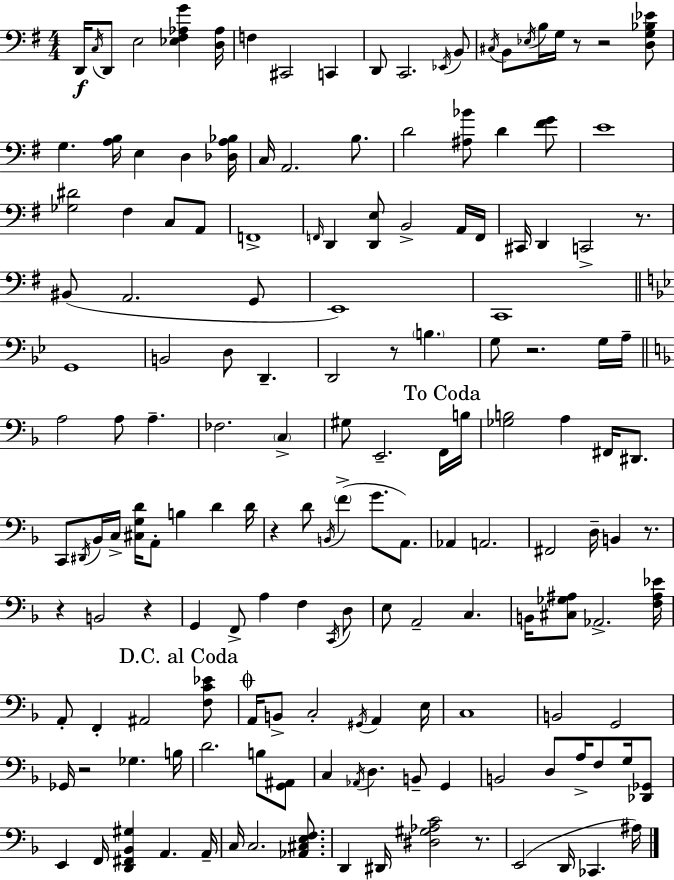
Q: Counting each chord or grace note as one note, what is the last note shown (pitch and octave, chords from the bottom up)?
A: A#3